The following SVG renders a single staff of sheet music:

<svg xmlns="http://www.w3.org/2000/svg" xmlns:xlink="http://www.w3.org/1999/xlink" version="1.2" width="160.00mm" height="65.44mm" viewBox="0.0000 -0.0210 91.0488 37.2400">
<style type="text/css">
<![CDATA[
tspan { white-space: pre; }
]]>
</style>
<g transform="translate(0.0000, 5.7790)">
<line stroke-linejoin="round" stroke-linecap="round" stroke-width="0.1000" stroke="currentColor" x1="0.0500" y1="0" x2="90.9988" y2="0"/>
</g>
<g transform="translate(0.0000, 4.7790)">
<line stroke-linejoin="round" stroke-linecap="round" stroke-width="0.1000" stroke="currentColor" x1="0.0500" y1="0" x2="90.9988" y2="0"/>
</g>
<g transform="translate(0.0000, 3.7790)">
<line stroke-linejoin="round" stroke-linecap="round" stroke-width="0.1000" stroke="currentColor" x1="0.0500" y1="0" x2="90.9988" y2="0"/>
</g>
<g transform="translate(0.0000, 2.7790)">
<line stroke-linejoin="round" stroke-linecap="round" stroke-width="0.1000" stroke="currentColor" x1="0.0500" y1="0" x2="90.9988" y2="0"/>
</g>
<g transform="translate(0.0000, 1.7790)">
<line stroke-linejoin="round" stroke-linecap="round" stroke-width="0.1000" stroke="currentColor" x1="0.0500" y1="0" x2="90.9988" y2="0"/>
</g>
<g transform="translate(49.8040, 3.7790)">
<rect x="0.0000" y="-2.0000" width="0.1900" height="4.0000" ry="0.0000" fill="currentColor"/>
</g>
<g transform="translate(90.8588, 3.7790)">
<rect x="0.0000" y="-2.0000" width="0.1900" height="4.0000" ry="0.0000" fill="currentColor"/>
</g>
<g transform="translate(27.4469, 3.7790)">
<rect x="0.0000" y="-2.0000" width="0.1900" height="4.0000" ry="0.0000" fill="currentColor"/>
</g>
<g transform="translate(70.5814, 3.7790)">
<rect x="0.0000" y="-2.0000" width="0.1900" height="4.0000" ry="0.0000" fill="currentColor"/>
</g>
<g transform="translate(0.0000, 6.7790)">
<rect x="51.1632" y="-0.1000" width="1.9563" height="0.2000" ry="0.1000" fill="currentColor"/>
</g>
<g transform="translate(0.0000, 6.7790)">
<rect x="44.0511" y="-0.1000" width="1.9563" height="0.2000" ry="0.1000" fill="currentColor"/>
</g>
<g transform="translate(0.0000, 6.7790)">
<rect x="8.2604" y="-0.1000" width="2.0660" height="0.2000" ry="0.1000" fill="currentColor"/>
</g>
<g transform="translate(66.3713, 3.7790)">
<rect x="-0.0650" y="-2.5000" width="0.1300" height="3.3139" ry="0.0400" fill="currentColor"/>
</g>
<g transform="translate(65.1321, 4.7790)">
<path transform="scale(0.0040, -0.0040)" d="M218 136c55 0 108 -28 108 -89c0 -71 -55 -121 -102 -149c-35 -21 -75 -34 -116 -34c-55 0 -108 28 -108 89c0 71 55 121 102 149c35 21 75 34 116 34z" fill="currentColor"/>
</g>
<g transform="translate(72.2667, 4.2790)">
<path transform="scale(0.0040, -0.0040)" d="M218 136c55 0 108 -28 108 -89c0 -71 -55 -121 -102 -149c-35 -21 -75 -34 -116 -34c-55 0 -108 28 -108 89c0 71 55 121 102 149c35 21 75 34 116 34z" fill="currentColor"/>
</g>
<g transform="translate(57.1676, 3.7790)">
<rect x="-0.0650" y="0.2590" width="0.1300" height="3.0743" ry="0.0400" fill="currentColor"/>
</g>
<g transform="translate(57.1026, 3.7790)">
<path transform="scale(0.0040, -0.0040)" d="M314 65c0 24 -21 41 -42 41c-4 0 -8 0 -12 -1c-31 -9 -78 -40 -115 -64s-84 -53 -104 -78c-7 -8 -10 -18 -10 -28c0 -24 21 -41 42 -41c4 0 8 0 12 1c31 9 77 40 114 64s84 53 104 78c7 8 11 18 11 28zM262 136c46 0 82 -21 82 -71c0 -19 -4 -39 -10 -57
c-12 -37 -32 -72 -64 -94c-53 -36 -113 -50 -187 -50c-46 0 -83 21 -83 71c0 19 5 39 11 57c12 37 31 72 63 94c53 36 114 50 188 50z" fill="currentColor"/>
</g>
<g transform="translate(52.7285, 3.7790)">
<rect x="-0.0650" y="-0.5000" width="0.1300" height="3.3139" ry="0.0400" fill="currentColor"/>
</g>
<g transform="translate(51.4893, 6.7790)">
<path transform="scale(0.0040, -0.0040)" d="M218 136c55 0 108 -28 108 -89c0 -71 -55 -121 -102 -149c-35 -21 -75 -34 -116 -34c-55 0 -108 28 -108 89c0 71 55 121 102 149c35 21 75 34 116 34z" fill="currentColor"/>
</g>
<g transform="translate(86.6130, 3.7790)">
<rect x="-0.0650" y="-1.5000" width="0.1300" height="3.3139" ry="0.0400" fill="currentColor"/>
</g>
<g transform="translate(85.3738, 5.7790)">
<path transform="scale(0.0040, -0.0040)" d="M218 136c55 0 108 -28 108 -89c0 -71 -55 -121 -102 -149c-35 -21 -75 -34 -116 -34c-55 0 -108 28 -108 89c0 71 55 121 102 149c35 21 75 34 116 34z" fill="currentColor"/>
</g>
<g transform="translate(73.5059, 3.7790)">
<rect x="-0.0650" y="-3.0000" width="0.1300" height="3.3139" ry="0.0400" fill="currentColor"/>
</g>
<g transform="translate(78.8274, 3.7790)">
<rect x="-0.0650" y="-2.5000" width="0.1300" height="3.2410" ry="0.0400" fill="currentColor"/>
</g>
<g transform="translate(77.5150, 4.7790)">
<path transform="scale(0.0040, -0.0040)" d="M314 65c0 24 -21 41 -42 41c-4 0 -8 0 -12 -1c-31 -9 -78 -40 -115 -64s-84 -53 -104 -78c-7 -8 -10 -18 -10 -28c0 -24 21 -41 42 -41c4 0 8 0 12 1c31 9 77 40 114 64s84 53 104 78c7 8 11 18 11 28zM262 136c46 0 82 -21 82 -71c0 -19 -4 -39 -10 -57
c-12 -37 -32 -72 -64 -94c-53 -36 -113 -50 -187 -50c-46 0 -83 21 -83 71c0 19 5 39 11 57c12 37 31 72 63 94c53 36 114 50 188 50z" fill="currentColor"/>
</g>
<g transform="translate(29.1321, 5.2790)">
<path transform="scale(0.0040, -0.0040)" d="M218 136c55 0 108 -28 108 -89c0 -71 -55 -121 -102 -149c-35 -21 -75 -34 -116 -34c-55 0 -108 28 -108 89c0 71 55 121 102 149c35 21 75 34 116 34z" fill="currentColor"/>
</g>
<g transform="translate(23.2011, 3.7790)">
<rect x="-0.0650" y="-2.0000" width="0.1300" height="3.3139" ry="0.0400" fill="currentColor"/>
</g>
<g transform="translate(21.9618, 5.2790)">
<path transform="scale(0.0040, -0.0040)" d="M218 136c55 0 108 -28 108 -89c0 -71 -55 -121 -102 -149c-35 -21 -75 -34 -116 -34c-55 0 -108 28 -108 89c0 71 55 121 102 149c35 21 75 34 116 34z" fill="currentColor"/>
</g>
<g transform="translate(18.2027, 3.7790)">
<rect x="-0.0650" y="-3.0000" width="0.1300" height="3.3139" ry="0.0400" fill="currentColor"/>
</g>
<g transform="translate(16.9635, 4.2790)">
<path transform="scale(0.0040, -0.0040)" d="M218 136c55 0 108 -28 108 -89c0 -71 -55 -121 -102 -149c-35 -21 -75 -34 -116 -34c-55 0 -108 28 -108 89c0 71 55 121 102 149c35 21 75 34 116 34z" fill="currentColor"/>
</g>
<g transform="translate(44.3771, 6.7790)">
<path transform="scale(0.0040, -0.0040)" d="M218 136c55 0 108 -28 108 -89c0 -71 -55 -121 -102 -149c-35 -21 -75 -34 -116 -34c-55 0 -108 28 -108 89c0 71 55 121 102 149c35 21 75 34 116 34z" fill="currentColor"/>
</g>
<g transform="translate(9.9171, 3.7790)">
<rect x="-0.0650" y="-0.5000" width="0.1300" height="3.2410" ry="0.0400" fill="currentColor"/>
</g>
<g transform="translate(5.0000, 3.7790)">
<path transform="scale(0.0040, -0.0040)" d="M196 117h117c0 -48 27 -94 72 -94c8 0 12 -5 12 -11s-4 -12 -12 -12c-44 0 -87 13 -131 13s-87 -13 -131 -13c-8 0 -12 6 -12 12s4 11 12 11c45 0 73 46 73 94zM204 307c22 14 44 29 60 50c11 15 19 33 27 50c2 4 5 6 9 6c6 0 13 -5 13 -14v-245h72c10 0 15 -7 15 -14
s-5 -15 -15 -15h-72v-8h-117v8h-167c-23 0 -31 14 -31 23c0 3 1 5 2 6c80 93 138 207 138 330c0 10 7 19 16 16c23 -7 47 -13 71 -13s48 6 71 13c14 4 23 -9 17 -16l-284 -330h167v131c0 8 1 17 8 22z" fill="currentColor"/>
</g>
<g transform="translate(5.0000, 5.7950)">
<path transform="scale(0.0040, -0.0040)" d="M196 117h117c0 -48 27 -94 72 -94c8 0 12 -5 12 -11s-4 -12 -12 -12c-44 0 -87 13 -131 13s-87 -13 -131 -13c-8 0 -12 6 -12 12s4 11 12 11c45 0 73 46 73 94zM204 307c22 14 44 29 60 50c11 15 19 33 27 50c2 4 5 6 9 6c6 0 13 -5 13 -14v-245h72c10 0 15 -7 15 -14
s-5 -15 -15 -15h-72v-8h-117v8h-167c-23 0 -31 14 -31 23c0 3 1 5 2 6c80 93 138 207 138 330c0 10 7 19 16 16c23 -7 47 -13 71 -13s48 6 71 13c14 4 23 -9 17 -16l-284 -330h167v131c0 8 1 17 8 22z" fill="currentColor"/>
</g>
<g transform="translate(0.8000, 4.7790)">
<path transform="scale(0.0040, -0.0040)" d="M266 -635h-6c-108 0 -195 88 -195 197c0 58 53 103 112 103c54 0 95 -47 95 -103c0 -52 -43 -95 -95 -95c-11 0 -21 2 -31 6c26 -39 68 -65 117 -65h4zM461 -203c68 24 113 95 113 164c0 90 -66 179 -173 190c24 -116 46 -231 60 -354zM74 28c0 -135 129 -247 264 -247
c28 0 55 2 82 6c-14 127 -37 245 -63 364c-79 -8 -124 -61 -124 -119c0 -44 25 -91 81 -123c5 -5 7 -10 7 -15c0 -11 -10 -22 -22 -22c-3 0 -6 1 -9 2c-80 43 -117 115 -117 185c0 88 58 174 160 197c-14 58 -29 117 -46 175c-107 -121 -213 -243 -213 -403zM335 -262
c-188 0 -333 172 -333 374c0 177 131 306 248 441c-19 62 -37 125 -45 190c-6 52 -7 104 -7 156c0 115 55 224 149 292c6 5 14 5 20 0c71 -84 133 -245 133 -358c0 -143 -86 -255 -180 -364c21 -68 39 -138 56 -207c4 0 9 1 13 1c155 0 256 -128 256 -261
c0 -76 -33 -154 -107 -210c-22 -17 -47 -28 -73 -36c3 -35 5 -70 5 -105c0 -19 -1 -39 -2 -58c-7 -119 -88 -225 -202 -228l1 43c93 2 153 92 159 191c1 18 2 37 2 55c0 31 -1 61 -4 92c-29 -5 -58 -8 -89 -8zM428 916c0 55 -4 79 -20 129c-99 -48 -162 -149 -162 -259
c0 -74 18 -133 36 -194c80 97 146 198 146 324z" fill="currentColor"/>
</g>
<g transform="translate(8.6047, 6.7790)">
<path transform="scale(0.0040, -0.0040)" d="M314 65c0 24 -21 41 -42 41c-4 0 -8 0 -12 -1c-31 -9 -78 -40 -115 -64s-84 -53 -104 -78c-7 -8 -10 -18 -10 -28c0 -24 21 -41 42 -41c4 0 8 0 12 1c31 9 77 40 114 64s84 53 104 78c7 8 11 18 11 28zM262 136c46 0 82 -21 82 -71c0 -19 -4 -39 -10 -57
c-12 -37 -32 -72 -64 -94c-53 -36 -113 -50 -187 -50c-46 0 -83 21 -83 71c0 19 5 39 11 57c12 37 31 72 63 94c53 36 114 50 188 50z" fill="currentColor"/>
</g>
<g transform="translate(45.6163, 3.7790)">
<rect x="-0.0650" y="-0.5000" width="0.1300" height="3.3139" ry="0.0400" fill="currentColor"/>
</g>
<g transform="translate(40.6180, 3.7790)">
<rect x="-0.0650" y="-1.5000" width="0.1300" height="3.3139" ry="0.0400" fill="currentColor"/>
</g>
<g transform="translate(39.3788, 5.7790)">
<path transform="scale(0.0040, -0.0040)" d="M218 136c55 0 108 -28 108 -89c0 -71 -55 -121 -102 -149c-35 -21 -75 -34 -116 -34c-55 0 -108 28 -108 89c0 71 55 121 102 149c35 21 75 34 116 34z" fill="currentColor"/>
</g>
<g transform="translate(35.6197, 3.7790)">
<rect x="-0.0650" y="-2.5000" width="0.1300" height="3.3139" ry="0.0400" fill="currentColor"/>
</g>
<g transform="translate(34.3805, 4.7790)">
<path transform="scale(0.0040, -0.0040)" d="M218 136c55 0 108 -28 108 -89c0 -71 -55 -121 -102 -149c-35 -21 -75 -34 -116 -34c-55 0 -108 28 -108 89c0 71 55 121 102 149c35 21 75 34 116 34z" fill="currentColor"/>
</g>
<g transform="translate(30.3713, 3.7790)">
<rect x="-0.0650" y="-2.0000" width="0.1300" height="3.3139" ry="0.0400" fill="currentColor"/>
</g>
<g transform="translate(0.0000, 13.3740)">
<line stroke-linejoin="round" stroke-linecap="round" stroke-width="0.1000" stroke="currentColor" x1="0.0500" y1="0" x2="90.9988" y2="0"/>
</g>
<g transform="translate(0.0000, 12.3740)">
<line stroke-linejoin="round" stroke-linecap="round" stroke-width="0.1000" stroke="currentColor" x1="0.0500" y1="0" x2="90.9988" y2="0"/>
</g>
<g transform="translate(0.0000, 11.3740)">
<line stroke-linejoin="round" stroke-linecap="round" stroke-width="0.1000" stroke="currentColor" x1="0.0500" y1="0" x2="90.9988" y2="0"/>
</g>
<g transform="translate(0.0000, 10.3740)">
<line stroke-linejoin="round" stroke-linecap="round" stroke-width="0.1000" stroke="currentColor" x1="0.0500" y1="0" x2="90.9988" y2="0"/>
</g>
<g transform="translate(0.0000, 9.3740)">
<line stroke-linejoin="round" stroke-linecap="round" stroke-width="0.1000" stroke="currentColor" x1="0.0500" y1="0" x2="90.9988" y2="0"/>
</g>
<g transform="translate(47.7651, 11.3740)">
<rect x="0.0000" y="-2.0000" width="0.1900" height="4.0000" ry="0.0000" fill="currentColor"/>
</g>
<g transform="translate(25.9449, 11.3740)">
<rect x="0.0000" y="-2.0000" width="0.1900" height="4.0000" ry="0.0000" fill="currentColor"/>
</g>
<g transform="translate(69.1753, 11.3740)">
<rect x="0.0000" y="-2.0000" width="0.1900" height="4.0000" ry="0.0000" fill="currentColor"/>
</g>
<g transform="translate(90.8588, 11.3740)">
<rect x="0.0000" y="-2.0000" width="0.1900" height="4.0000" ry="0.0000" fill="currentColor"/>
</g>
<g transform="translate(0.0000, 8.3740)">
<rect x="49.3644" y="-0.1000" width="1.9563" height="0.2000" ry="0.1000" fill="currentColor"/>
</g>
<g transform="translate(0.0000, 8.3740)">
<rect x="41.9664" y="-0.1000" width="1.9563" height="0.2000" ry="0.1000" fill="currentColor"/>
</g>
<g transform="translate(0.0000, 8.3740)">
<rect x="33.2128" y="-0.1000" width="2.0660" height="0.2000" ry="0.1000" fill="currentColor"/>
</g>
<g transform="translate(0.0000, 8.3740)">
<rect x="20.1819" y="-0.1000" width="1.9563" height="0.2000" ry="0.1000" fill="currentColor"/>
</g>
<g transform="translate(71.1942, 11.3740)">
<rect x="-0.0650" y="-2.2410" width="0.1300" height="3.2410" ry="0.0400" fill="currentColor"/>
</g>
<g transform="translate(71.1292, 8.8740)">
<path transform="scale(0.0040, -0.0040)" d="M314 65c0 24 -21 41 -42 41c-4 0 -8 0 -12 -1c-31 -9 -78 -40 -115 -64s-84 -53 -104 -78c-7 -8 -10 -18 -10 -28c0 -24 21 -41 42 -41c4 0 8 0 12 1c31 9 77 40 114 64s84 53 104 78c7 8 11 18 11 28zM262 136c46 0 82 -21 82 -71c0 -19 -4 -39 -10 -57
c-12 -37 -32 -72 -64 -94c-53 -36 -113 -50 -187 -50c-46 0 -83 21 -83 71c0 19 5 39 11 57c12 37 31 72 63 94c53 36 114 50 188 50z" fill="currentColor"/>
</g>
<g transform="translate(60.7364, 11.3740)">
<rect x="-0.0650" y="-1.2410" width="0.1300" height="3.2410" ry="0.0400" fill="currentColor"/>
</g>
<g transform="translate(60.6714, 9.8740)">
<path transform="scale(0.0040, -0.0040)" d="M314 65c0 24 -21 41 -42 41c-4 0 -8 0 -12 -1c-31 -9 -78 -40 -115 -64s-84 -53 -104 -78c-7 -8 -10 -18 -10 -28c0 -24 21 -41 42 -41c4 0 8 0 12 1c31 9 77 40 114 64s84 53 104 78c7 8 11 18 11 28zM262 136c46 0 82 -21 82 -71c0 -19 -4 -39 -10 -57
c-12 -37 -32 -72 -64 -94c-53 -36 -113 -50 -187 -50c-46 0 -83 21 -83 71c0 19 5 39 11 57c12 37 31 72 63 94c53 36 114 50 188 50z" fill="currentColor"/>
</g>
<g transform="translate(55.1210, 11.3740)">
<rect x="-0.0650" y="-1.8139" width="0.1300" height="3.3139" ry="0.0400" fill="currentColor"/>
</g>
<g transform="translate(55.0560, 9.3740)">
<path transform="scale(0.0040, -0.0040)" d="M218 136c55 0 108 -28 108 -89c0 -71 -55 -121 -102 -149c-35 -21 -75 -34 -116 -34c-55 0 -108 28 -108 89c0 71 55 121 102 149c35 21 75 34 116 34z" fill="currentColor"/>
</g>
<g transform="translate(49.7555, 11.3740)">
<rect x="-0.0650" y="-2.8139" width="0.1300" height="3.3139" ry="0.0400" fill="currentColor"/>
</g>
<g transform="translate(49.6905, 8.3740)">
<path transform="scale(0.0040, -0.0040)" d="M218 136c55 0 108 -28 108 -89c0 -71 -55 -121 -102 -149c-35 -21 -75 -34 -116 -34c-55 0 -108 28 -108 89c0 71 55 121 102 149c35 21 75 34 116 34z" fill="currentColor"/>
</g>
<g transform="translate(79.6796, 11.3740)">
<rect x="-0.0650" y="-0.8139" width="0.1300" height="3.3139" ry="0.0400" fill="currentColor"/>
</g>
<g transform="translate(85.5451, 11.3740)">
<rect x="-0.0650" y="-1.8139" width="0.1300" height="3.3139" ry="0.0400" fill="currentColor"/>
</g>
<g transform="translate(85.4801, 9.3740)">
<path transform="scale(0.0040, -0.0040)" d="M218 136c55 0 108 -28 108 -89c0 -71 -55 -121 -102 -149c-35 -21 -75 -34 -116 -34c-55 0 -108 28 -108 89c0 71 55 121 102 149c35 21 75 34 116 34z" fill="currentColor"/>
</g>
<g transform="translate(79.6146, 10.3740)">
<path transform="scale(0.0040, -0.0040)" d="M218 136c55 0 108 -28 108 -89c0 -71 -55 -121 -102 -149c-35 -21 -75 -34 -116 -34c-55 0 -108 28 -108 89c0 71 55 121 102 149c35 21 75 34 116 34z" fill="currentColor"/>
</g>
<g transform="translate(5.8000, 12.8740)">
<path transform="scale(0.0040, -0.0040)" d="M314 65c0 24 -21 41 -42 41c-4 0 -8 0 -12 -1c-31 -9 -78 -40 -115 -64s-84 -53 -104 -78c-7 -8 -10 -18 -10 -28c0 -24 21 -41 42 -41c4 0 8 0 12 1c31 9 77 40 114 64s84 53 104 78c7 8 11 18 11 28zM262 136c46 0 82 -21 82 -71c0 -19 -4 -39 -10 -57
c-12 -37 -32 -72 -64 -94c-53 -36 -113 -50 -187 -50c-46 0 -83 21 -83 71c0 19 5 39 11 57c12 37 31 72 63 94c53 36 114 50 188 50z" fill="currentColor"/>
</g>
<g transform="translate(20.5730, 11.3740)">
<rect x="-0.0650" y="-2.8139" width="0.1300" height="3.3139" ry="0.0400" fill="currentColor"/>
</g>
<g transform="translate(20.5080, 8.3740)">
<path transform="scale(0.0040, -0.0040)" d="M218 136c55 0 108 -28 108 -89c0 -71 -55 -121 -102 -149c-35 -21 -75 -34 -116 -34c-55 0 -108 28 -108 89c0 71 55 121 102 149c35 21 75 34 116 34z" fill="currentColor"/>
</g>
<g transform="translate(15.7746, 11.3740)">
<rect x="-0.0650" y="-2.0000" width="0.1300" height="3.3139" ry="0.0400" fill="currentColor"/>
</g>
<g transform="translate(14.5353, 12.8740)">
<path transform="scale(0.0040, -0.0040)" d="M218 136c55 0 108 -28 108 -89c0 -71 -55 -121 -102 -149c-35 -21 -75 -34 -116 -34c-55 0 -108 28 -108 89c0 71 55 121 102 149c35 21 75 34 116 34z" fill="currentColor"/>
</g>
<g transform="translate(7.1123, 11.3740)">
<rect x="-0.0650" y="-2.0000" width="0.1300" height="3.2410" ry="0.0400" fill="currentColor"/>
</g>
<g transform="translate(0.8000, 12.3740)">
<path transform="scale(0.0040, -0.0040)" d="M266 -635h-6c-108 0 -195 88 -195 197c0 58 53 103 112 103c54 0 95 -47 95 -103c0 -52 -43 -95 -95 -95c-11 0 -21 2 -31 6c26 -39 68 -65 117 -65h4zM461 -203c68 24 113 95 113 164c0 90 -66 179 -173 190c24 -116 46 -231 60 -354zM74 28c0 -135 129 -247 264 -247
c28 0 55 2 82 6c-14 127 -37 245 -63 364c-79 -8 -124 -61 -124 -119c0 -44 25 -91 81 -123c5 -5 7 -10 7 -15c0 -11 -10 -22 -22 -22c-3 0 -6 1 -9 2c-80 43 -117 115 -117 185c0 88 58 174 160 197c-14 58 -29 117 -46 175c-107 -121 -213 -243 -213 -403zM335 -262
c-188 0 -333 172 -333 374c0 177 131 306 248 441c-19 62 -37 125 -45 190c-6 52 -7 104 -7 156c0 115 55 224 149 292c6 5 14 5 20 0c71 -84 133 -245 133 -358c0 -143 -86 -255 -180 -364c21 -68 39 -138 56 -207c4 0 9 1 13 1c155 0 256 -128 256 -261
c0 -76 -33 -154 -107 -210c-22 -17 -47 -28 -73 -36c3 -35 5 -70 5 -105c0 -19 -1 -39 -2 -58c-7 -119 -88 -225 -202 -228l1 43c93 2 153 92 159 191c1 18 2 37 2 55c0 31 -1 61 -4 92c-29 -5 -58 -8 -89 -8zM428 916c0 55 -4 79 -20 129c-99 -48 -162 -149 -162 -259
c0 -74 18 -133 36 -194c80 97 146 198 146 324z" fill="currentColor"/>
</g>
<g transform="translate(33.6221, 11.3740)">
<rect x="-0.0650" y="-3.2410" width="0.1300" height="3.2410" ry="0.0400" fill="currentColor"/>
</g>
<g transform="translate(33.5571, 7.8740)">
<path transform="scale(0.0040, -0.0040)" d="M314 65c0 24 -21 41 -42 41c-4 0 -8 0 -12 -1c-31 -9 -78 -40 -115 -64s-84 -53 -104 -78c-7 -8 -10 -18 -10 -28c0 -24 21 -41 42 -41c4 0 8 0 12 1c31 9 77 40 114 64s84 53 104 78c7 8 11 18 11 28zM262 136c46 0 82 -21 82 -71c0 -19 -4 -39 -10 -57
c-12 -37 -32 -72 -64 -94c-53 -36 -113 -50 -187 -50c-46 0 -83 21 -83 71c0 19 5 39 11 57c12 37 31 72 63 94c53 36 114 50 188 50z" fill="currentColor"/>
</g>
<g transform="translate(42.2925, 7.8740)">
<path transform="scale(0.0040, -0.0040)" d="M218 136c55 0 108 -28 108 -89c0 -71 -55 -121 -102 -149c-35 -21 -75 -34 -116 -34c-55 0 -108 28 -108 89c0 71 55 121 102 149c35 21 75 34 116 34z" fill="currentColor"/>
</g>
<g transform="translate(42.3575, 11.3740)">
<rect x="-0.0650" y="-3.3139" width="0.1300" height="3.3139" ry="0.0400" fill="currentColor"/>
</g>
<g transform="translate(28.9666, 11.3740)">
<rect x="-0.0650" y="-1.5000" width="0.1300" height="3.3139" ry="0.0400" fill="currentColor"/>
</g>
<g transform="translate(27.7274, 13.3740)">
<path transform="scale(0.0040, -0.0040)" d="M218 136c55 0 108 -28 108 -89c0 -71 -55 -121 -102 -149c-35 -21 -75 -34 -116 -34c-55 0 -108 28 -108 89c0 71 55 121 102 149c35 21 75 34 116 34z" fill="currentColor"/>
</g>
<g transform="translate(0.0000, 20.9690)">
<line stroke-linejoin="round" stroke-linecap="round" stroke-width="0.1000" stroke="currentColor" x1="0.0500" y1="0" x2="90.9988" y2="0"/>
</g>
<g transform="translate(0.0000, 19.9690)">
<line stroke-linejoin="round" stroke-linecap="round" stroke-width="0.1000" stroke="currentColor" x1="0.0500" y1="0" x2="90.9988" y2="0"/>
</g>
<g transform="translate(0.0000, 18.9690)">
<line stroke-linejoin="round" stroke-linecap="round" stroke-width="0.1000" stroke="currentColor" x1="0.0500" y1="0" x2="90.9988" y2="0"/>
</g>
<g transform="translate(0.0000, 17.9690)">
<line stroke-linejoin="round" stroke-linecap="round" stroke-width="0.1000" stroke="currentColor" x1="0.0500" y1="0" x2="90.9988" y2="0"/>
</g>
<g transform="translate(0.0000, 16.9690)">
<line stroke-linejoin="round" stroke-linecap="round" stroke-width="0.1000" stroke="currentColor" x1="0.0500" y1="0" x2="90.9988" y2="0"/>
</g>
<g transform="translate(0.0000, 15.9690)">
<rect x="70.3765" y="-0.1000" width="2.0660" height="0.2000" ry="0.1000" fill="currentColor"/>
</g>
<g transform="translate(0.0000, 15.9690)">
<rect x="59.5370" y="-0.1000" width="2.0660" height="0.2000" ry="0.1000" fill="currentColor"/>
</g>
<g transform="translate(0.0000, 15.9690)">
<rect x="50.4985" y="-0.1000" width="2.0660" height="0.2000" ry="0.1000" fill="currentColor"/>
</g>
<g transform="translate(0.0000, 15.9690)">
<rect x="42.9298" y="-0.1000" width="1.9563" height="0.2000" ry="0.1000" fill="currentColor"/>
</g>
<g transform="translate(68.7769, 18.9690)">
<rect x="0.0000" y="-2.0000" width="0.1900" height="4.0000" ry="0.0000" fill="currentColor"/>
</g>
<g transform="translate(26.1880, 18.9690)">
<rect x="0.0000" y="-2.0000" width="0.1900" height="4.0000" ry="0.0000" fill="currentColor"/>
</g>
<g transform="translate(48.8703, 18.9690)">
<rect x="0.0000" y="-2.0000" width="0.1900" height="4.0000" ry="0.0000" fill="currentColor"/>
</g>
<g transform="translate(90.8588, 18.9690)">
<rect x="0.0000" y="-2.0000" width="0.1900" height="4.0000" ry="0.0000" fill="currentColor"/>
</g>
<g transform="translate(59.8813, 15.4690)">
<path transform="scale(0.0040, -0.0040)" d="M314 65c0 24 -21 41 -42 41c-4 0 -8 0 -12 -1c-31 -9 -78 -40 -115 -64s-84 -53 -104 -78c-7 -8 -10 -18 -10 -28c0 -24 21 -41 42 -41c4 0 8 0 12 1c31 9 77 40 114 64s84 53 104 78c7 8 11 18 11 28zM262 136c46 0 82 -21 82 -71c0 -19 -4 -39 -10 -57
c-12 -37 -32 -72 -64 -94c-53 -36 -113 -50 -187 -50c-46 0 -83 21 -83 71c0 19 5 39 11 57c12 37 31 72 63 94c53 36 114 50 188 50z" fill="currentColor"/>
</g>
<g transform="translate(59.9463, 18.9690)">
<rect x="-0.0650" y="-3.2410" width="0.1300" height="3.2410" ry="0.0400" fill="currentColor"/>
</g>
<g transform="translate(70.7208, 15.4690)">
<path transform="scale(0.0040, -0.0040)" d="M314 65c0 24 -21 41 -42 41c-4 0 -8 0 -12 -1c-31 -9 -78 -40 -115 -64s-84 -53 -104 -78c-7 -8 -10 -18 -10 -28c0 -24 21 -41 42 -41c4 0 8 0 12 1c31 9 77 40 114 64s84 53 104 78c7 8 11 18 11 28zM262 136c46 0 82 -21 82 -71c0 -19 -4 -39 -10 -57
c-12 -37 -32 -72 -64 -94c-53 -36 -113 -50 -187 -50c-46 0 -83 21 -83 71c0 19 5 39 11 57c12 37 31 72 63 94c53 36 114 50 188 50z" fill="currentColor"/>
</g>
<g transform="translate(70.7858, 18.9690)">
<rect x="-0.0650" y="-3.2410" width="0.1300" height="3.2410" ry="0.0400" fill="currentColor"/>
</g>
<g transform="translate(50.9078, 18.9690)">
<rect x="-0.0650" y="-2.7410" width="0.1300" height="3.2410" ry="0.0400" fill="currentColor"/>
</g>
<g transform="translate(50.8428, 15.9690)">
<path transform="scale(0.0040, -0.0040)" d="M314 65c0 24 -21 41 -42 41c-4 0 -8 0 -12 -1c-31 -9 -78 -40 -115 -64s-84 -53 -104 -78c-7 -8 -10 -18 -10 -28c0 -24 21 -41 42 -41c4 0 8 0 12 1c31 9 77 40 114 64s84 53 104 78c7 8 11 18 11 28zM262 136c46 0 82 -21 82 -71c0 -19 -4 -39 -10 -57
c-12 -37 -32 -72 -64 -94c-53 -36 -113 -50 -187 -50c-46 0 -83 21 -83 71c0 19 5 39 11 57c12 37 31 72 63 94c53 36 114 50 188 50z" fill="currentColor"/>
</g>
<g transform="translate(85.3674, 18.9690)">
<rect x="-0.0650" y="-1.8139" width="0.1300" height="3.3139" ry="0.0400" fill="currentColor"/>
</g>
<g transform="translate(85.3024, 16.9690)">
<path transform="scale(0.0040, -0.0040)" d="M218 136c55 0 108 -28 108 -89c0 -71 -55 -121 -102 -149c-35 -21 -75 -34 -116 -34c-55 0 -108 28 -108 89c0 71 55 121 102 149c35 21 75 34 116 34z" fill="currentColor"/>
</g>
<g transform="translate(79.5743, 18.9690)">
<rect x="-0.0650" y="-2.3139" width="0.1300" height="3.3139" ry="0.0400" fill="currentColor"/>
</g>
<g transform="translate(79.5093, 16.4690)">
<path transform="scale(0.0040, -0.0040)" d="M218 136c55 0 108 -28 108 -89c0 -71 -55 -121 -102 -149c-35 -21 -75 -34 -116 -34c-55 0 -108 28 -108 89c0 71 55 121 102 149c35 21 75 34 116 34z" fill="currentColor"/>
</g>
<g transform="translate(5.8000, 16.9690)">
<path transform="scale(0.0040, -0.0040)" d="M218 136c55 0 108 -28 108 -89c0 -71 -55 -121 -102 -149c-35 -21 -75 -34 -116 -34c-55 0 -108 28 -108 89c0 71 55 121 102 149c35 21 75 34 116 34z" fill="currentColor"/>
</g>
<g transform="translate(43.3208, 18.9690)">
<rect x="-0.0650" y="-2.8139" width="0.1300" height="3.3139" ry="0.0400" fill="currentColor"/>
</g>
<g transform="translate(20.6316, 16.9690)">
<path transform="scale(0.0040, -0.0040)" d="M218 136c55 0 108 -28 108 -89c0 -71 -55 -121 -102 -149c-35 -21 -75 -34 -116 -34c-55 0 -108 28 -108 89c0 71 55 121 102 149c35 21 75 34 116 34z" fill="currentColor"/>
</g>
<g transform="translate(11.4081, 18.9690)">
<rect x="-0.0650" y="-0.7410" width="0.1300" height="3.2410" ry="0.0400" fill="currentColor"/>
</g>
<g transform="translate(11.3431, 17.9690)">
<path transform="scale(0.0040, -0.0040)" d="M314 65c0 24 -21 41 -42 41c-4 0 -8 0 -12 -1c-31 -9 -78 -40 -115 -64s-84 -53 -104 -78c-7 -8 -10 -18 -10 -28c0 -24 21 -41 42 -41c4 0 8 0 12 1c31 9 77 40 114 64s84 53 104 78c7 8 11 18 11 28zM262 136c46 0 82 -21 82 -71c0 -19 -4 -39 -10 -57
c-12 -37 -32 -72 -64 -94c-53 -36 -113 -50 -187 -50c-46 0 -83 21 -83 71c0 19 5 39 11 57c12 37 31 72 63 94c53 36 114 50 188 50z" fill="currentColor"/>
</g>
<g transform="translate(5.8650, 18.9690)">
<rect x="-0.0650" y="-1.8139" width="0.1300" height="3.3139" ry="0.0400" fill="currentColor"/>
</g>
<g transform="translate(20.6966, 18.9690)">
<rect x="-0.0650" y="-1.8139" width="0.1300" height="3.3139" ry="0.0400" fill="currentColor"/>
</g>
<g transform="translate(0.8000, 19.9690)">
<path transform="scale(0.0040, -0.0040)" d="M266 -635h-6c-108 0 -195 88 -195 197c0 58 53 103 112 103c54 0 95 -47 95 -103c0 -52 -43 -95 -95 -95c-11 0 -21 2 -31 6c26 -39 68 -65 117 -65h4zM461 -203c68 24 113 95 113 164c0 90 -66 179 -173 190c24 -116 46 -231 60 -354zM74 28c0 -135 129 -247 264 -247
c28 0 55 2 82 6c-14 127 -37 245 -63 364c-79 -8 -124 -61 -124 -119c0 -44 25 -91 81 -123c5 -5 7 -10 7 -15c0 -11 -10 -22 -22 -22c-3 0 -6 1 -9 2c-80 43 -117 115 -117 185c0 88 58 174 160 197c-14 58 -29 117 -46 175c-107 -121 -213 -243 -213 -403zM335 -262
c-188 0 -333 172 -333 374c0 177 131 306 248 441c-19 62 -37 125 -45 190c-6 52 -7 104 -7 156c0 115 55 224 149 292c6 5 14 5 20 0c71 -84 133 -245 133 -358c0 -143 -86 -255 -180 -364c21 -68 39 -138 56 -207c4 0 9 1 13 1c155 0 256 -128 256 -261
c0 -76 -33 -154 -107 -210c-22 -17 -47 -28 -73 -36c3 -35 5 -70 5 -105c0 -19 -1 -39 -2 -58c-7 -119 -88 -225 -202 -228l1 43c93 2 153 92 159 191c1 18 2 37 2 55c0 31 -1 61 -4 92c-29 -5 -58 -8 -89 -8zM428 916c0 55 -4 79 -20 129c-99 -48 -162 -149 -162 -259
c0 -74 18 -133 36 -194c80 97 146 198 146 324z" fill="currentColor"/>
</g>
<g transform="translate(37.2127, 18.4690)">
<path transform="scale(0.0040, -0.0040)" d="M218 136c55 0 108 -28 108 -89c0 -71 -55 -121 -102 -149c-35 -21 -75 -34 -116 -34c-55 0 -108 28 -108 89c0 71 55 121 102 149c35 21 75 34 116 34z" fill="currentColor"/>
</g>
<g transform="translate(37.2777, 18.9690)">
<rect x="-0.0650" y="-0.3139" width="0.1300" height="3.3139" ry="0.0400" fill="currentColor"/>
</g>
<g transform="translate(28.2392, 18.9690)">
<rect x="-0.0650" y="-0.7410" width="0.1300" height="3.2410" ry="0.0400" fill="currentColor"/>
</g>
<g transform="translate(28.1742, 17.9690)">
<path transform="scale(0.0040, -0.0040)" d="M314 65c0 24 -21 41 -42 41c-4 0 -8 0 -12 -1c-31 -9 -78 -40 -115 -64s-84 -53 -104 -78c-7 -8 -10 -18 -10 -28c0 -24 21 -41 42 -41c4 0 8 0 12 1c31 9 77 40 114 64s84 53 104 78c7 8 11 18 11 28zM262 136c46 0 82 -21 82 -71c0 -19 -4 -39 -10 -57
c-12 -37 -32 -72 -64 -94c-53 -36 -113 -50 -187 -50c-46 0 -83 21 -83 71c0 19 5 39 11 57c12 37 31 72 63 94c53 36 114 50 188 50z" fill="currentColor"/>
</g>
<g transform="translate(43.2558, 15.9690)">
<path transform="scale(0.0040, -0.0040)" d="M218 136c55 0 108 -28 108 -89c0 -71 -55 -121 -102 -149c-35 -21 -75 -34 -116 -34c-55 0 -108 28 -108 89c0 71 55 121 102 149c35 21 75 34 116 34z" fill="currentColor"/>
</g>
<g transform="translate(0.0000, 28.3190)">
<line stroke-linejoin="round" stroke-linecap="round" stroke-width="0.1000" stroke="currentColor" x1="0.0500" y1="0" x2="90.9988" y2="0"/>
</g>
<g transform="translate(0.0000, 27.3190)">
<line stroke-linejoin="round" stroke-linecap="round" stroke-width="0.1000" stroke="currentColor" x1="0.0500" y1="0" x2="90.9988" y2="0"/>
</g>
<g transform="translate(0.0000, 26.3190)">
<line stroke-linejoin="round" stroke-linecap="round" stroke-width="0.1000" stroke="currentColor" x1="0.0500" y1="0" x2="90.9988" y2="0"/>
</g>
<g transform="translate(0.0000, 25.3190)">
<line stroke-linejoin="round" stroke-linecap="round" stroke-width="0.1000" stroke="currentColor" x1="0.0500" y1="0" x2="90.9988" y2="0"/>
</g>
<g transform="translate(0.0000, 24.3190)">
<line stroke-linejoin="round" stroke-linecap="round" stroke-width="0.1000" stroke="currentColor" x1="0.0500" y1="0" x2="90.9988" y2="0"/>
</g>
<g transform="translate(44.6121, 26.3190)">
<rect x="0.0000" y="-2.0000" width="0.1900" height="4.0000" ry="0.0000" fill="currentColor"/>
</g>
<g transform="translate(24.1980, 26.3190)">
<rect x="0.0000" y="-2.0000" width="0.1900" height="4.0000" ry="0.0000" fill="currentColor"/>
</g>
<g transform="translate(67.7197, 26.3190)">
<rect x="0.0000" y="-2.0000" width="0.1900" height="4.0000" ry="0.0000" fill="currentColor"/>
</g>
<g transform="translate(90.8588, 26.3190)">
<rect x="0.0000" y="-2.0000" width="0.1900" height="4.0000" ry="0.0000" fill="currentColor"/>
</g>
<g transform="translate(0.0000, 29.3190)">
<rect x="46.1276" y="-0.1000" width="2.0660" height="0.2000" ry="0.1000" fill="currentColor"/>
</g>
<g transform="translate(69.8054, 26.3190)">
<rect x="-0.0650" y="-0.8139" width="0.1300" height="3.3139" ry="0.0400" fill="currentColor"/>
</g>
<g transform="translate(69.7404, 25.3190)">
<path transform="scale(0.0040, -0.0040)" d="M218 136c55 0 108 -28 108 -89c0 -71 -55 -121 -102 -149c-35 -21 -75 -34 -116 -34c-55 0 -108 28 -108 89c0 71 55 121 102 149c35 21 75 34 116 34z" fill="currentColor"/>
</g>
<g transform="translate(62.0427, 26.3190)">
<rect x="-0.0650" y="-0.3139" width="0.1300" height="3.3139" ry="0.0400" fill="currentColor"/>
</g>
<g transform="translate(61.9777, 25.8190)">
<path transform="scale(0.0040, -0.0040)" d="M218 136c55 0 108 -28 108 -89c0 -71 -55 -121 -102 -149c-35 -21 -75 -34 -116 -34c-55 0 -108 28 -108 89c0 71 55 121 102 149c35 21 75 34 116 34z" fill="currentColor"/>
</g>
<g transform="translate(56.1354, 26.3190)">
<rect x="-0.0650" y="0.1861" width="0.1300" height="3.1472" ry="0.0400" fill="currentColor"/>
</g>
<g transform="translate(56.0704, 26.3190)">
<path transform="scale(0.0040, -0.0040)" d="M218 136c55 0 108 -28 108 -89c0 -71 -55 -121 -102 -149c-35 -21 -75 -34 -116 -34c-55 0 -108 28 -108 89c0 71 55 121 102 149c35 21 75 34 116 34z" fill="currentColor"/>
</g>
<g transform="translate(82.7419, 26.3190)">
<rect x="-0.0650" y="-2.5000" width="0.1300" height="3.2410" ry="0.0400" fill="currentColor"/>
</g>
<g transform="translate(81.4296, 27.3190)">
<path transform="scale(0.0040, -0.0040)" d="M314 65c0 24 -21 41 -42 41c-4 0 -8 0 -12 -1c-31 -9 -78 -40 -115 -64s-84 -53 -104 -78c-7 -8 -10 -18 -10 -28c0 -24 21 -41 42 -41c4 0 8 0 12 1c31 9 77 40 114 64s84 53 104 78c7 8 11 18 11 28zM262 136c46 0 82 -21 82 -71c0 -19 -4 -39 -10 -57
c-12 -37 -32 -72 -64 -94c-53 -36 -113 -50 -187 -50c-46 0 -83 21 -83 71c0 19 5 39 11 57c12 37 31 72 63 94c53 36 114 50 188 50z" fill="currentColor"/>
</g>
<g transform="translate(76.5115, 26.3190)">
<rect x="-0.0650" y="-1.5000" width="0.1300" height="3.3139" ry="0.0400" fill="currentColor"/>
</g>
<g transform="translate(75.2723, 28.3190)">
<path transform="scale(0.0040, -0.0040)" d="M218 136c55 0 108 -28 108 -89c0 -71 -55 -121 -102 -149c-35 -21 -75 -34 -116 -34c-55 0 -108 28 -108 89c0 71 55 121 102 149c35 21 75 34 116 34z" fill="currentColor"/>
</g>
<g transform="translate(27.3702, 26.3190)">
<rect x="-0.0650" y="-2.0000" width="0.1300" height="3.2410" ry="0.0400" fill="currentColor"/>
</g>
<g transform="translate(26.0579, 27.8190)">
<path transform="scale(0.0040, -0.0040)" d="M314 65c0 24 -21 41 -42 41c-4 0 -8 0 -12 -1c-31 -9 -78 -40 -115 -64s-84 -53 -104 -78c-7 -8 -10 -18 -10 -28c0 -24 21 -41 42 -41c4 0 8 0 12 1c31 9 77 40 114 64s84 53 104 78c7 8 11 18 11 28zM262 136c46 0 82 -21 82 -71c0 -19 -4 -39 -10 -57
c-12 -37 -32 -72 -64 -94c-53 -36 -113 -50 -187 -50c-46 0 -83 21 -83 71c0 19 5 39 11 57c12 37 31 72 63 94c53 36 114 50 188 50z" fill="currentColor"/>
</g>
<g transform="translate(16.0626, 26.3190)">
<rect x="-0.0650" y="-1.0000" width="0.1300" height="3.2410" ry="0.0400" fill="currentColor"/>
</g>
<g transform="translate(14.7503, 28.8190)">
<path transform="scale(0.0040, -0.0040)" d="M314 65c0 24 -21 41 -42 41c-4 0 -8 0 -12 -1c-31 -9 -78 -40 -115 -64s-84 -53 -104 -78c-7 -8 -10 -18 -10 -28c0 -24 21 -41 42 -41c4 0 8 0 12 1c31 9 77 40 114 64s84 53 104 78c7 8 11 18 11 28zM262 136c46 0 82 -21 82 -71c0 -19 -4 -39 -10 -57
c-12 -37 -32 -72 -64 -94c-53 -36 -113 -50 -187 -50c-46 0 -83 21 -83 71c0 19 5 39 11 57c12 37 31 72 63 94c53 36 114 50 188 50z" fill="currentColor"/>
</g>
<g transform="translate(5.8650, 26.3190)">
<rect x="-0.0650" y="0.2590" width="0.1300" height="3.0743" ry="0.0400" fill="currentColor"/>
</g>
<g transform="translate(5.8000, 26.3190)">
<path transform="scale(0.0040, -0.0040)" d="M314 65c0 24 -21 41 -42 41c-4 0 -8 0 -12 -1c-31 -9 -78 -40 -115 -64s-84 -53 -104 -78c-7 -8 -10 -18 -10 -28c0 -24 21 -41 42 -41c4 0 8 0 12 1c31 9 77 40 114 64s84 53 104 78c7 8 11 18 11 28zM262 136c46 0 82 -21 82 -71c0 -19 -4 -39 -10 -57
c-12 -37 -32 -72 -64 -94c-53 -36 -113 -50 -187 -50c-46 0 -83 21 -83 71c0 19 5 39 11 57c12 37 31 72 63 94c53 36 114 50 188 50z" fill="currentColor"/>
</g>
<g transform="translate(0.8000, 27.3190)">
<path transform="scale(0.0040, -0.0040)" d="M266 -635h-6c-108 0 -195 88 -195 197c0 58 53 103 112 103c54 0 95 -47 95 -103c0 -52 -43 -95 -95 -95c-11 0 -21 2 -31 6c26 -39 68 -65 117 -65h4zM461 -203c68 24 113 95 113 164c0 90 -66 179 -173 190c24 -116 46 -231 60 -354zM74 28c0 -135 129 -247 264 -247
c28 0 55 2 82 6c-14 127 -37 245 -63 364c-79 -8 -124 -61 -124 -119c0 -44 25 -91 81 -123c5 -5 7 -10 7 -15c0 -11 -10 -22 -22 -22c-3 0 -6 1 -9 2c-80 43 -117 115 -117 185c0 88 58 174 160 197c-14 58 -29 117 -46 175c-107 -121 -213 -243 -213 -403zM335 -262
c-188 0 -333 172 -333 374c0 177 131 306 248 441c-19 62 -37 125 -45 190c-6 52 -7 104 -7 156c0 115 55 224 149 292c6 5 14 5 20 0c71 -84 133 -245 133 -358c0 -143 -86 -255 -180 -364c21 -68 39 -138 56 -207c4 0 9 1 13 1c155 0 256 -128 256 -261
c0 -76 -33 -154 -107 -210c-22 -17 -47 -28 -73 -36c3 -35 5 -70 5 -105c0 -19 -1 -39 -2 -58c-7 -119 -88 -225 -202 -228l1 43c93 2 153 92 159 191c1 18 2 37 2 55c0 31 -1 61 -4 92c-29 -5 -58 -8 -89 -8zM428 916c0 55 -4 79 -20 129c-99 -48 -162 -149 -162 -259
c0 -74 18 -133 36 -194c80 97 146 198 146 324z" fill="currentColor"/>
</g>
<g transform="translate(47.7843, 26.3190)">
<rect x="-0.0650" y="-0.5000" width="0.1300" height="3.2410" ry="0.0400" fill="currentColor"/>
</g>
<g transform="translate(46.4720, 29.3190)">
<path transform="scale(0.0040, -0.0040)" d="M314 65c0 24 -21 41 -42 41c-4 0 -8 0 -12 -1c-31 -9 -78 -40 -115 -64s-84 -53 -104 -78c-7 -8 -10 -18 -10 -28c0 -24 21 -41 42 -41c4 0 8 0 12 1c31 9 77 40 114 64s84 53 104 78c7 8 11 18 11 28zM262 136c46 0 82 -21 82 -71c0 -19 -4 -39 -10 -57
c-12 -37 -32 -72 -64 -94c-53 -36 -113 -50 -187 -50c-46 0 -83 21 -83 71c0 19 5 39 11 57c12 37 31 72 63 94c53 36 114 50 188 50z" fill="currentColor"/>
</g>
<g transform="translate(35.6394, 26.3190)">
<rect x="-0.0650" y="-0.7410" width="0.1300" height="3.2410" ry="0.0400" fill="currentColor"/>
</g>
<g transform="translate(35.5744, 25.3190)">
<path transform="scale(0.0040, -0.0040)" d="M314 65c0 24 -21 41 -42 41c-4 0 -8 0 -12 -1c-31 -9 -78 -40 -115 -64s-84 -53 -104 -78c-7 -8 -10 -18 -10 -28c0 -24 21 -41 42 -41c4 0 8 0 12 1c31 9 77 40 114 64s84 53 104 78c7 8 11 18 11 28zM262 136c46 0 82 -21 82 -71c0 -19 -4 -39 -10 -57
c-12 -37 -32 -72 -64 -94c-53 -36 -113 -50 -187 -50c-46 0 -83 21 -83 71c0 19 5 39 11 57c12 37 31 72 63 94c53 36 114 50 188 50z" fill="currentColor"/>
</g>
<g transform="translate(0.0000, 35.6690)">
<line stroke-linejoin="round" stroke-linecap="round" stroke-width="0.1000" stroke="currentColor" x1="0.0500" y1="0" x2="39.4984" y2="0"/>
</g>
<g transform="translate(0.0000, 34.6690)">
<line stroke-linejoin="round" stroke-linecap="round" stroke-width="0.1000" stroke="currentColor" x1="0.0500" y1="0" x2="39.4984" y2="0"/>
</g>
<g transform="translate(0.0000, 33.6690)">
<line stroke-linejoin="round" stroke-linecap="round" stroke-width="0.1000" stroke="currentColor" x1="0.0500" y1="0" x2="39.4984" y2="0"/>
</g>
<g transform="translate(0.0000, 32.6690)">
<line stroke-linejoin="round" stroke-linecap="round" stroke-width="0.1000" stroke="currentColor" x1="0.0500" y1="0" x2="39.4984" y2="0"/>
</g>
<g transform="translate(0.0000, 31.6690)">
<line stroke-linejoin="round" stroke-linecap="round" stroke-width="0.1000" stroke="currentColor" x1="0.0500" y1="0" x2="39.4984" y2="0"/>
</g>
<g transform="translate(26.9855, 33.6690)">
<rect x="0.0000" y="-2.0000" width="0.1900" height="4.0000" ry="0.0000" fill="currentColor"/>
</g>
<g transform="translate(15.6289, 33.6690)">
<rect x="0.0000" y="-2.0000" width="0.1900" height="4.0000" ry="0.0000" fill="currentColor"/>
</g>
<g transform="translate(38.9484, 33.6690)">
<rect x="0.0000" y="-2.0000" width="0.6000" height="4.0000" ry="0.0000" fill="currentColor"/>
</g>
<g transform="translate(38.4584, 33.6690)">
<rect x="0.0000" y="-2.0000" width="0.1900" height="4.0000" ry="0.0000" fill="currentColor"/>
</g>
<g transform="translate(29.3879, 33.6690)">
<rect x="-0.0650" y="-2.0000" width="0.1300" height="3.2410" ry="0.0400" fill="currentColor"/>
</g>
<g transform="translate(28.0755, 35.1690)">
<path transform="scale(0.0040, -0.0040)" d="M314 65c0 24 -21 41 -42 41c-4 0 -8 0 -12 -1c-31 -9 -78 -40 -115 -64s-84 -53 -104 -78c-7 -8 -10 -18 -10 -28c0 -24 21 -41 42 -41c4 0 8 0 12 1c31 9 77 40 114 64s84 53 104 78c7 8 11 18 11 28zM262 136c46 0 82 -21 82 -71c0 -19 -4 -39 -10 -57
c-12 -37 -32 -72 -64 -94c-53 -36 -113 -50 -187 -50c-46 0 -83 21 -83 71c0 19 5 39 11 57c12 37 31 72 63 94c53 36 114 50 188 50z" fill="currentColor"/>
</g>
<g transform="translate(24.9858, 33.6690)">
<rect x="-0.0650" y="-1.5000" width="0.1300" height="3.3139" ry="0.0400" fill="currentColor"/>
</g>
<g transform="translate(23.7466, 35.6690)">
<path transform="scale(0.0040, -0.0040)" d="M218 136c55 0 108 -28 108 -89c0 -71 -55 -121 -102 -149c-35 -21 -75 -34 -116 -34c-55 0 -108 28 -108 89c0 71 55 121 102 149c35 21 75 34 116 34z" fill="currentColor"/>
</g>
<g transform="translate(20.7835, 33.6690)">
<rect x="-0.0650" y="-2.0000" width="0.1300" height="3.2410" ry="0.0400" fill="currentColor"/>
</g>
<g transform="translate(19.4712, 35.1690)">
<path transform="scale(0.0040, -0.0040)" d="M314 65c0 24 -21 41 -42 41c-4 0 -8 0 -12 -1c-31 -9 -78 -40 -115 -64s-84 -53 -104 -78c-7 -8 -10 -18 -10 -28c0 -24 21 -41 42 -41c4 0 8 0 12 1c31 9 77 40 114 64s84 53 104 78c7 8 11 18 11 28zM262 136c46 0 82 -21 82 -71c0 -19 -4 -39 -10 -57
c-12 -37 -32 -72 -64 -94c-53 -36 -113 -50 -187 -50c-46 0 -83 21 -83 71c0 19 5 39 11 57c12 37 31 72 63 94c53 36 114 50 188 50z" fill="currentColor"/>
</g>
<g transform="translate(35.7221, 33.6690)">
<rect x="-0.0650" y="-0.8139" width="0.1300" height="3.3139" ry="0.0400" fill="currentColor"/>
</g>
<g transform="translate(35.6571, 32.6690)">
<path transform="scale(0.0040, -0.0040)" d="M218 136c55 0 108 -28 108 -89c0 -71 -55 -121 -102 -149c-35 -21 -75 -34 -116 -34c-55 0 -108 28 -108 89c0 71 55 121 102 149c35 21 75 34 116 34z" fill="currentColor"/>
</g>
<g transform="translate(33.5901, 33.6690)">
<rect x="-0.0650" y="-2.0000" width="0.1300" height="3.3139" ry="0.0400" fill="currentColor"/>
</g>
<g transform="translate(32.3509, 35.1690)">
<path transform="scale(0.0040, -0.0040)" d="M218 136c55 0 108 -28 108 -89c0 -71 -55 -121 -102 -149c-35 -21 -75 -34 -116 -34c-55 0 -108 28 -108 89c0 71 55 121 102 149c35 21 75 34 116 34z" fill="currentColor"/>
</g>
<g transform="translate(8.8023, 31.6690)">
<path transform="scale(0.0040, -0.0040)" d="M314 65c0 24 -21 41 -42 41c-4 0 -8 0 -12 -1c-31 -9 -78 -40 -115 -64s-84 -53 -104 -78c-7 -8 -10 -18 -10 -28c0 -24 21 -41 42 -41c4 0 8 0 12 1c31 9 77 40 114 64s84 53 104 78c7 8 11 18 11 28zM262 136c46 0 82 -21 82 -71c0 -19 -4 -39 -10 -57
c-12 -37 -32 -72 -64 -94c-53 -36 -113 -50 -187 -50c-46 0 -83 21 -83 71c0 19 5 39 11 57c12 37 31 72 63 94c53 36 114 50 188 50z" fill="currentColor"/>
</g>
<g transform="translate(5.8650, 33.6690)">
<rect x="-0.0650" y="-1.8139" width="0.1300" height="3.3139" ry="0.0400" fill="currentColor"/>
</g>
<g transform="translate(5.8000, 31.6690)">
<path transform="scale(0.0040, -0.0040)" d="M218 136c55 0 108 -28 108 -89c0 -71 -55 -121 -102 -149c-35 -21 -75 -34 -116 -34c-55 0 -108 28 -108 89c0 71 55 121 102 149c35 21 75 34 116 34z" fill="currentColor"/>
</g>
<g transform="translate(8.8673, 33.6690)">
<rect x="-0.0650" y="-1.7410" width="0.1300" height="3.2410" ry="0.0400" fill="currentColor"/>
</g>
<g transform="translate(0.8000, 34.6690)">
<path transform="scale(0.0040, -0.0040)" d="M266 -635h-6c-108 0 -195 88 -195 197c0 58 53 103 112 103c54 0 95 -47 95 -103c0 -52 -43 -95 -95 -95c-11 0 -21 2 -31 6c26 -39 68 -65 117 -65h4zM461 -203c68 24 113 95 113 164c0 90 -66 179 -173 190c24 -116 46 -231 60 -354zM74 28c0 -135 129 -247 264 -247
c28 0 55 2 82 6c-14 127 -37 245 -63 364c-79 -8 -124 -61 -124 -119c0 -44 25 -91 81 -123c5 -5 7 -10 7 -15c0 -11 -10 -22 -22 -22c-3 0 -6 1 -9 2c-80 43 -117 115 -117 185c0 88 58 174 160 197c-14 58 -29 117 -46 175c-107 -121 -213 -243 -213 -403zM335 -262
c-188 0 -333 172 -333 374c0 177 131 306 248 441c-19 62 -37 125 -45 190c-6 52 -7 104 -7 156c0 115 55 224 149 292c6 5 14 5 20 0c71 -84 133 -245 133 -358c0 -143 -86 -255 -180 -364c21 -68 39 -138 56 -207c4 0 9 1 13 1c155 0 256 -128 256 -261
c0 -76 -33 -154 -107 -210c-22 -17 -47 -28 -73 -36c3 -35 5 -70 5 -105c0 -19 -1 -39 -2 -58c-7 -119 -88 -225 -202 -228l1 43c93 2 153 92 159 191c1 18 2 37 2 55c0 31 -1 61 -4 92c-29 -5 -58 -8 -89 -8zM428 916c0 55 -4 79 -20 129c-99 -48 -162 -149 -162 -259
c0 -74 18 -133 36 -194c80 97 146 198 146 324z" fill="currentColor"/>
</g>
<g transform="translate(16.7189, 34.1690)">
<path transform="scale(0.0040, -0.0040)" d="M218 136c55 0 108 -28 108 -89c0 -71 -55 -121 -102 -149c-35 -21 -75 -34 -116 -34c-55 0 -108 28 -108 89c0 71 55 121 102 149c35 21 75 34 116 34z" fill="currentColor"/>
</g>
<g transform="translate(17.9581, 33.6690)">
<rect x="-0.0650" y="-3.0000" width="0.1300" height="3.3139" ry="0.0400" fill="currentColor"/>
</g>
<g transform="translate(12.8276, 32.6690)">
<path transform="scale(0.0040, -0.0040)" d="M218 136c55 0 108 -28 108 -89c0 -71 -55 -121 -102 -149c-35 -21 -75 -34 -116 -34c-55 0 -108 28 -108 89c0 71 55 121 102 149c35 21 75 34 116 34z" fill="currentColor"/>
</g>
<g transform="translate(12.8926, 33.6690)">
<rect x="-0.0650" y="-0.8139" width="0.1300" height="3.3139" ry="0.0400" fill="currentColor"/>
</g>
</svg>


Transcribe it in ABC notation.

X:1
T:
M:4/4
L:1/8
K:C
C4 A2 F2 | F2 G2 E2 C2 | C2 B4 G2 | A2 G4 E2 |
F4 F2 a2 | E2 b4 b2 | a2 f2 e4 | g4 d2 f2 |
f2 d4 f2 | d4 c2 a2 | a4 b4 | b4 g2 f2 |
B4 D4 | F4 d4 | C4 B2 c2 | d2 E2 G4 |
f2 f4 d2 | A2 F4 E2 | F4 F2 d2 |]